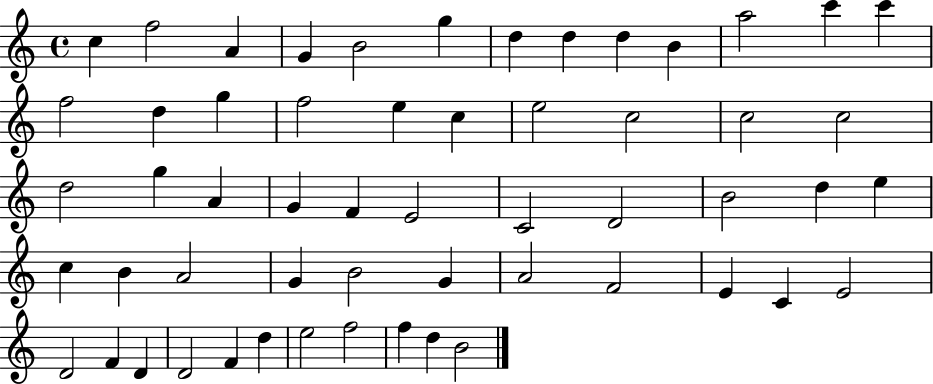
X:1
T:
M:C
L:1/8
K:C
c2 f4 A2 | G2 B4 g2 | d2 d2 d2 B2 | a4 c'2 c'2 |
f4 d2 g2 | f4 e2 c2 | e4 c4 | c4 c4 |
d4 g2 A2 | G2 F2 E4 | C4 D4 | B4 d2 e2 |
c2 B2 A4 | G2 B4 G2 | A4 F4 | E2 C2 E4 |
D4 F2 D2 | D4 F2 d2 | e4 f4 | f2 d2 B4 |]